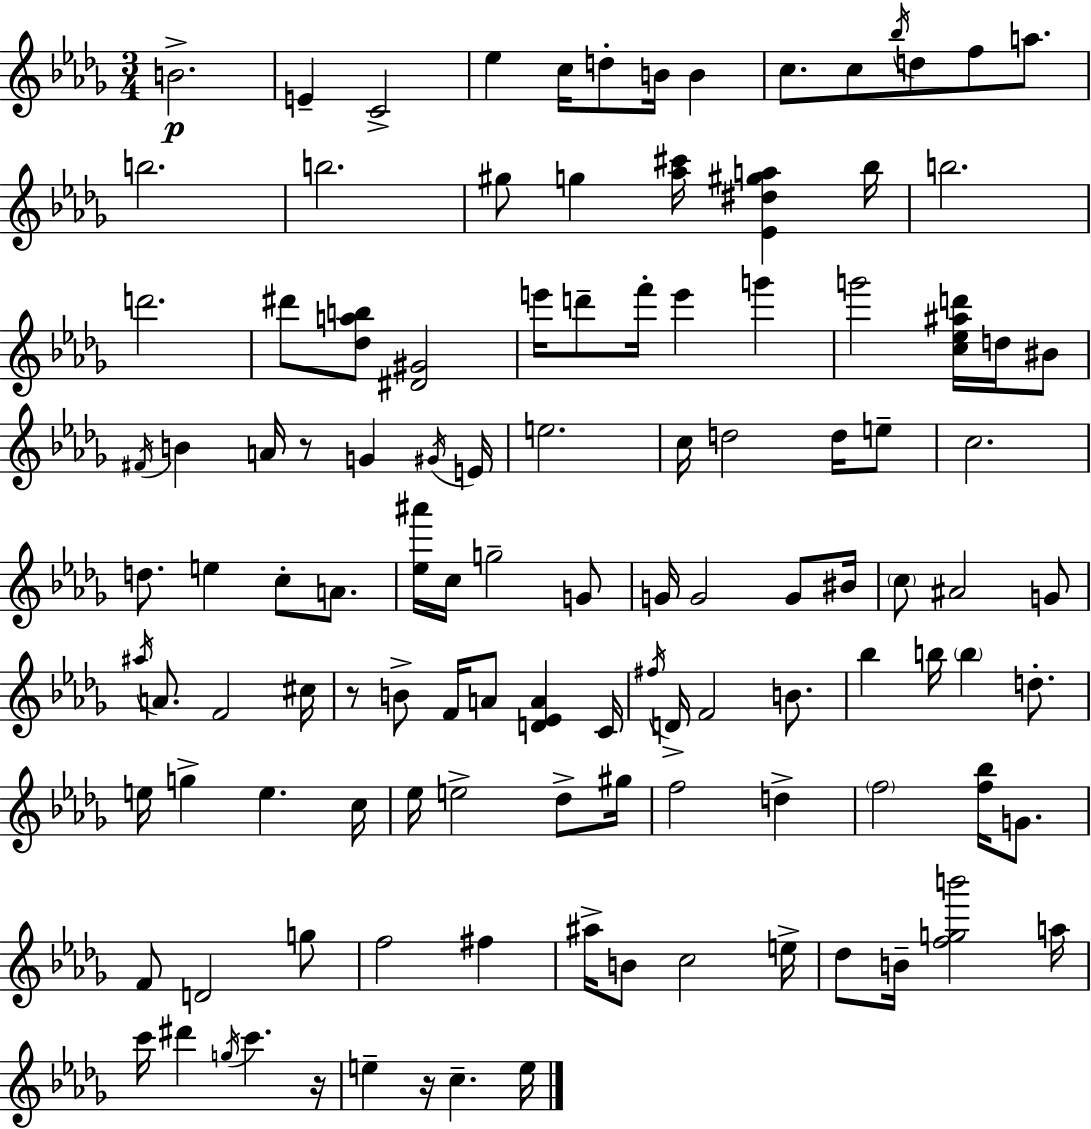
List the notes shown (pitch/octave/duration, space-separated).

B4/h. E4/q C4/h Eb5/q C5/s D5/e B4/s B4/q C5/e. C5/e {Bb5/s} D5/e F5/e A5/e. B5/h. B5/h. G#5/e G5/q [Ab5,C#6]/s [Eb4,D#5,G#5,A5]/q Bb5/s B5/h. D6/h. D#6/e [Db5,A5,B5]/e [D#4,G#4]/h E6/s D6/e F6/s E6/q G6/q G6/h [C5,Eb5,A#5,D6]/s D5/s B#4/e {F#4/s} B4/q A4/s R/e G4/q {G#4/s} E4/s E5/h. C5/s D5/h D5/s E5/e C5/h. D5/e. E5/q C5/e A4/e. [Eb5,A#6]/s C5/s G5/h G4/e G4/s G4/h G4/e B#4/s C5/e A#4/h G4/e {A#5/s} A4/e. F4/h C#5/s R/e B4/e F4/s A4/e [D4,Eb4,A4]/q C4/s {F#5/s} D4/s F4/h B4/e. Bb5/q B5/s B5/q D5/e. E5/s G5/q E5/q. C5/s Eb5/s E5/h Db5/e G#5/s F5/h D5/q F5/h [F5,Bb5]/s G4/e. F4/e D4/h G5/e F5/h F#5/q A#5/s B4/e C5/h E5/s Db5/e B4/s [F5,G5,B6]/h A5/s C6/s D#6/q {G5/s} C6/q. R/s E5/q R/s C5/q. E5/s